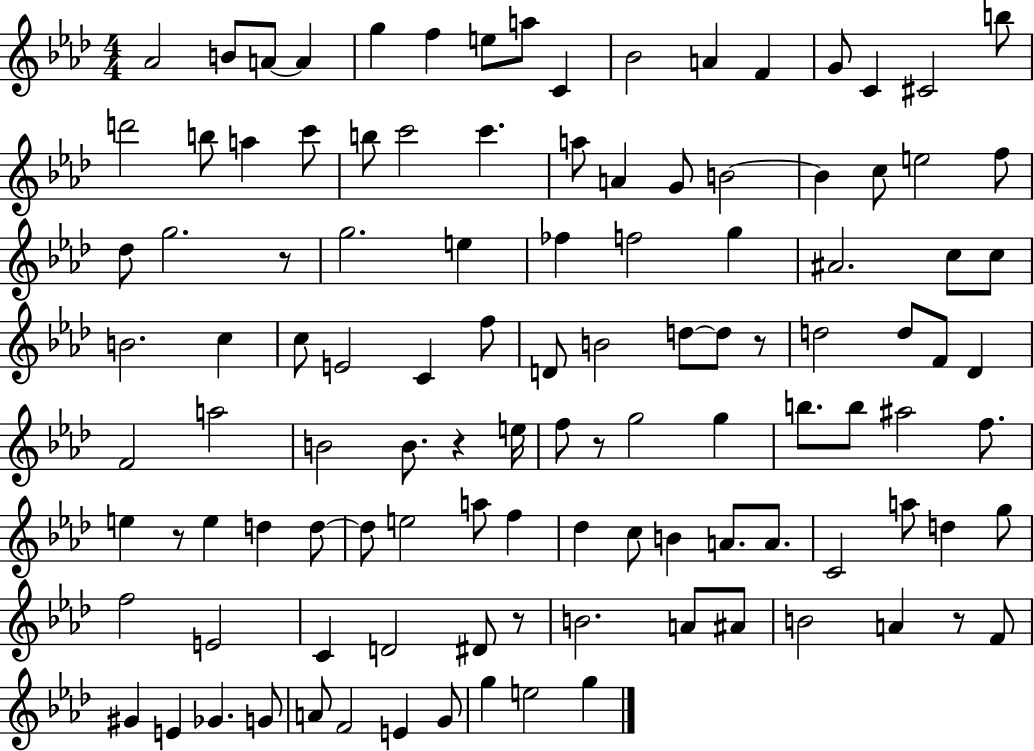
Ab4/h B4/e A4/e A4/q G5/q F5/q E5/e A5/e C4/q Bb4/h A4/q F4/q G4/e C4/q C#4/h B5/e D6/h B5/e A5/q C6/e B5/e C6/h C6/q. A5/e A4/q G4/e B4/h B4/q C5/e E5/h F5/e Db5/e G5/h. R/e G5/h. E5/q Fb5/q F5/h G5/q A#4/h. C5/e C5/e B4/h. C5/q C5/e E4/h C4/q F5/e D4/e B4/h D5/e D5/e R/e D5/h D5/e F4/e Db4/q F4/h A5/h B4/h B4/e. R/q E5/s F5/e R/e G5/h G5/q B5/e. B5/e A#5/h F5/e. E5/q R/e E5/q D5/q D5/e D5/e E5/h A5/e F5/q Db5/q C5/e B4/q A4/e. A4/e. C4/h A5/e D5/q G5/e F5/h E4/h C4/q D4/h D#4/e R/e B4/h. A4/e A#4/e B4/h A4/q R/e F4/e G#4/q E4/q Gb4/q. G4/e A4/e F4/h E4/q G4/e G5/q E5/h G5/q